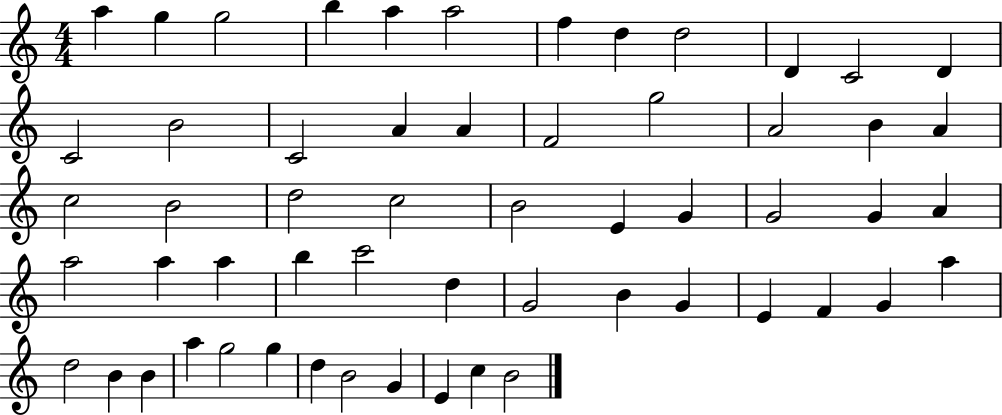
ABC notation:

X:1
T:
M:4/4
L:1/8
K:C
a2 g2 g4 | b2 a2 a4 | f2 d2 d4 | D2 C4 D2 |
C4 B4 | C4 A2 A2 | F4 g4 | A4 B2 A2 |
c4 B4 | d4 c4 | B4 E2 G2 | G4 G2 A2 |
a4 a2 a2 | b2 c'4 d2 | G4 B2 G2 | E2 F2 G2 a2 |
d4 B2 B2 | a2 g4 g2 | d2 B4 G2 | E2 c2 B4 |]